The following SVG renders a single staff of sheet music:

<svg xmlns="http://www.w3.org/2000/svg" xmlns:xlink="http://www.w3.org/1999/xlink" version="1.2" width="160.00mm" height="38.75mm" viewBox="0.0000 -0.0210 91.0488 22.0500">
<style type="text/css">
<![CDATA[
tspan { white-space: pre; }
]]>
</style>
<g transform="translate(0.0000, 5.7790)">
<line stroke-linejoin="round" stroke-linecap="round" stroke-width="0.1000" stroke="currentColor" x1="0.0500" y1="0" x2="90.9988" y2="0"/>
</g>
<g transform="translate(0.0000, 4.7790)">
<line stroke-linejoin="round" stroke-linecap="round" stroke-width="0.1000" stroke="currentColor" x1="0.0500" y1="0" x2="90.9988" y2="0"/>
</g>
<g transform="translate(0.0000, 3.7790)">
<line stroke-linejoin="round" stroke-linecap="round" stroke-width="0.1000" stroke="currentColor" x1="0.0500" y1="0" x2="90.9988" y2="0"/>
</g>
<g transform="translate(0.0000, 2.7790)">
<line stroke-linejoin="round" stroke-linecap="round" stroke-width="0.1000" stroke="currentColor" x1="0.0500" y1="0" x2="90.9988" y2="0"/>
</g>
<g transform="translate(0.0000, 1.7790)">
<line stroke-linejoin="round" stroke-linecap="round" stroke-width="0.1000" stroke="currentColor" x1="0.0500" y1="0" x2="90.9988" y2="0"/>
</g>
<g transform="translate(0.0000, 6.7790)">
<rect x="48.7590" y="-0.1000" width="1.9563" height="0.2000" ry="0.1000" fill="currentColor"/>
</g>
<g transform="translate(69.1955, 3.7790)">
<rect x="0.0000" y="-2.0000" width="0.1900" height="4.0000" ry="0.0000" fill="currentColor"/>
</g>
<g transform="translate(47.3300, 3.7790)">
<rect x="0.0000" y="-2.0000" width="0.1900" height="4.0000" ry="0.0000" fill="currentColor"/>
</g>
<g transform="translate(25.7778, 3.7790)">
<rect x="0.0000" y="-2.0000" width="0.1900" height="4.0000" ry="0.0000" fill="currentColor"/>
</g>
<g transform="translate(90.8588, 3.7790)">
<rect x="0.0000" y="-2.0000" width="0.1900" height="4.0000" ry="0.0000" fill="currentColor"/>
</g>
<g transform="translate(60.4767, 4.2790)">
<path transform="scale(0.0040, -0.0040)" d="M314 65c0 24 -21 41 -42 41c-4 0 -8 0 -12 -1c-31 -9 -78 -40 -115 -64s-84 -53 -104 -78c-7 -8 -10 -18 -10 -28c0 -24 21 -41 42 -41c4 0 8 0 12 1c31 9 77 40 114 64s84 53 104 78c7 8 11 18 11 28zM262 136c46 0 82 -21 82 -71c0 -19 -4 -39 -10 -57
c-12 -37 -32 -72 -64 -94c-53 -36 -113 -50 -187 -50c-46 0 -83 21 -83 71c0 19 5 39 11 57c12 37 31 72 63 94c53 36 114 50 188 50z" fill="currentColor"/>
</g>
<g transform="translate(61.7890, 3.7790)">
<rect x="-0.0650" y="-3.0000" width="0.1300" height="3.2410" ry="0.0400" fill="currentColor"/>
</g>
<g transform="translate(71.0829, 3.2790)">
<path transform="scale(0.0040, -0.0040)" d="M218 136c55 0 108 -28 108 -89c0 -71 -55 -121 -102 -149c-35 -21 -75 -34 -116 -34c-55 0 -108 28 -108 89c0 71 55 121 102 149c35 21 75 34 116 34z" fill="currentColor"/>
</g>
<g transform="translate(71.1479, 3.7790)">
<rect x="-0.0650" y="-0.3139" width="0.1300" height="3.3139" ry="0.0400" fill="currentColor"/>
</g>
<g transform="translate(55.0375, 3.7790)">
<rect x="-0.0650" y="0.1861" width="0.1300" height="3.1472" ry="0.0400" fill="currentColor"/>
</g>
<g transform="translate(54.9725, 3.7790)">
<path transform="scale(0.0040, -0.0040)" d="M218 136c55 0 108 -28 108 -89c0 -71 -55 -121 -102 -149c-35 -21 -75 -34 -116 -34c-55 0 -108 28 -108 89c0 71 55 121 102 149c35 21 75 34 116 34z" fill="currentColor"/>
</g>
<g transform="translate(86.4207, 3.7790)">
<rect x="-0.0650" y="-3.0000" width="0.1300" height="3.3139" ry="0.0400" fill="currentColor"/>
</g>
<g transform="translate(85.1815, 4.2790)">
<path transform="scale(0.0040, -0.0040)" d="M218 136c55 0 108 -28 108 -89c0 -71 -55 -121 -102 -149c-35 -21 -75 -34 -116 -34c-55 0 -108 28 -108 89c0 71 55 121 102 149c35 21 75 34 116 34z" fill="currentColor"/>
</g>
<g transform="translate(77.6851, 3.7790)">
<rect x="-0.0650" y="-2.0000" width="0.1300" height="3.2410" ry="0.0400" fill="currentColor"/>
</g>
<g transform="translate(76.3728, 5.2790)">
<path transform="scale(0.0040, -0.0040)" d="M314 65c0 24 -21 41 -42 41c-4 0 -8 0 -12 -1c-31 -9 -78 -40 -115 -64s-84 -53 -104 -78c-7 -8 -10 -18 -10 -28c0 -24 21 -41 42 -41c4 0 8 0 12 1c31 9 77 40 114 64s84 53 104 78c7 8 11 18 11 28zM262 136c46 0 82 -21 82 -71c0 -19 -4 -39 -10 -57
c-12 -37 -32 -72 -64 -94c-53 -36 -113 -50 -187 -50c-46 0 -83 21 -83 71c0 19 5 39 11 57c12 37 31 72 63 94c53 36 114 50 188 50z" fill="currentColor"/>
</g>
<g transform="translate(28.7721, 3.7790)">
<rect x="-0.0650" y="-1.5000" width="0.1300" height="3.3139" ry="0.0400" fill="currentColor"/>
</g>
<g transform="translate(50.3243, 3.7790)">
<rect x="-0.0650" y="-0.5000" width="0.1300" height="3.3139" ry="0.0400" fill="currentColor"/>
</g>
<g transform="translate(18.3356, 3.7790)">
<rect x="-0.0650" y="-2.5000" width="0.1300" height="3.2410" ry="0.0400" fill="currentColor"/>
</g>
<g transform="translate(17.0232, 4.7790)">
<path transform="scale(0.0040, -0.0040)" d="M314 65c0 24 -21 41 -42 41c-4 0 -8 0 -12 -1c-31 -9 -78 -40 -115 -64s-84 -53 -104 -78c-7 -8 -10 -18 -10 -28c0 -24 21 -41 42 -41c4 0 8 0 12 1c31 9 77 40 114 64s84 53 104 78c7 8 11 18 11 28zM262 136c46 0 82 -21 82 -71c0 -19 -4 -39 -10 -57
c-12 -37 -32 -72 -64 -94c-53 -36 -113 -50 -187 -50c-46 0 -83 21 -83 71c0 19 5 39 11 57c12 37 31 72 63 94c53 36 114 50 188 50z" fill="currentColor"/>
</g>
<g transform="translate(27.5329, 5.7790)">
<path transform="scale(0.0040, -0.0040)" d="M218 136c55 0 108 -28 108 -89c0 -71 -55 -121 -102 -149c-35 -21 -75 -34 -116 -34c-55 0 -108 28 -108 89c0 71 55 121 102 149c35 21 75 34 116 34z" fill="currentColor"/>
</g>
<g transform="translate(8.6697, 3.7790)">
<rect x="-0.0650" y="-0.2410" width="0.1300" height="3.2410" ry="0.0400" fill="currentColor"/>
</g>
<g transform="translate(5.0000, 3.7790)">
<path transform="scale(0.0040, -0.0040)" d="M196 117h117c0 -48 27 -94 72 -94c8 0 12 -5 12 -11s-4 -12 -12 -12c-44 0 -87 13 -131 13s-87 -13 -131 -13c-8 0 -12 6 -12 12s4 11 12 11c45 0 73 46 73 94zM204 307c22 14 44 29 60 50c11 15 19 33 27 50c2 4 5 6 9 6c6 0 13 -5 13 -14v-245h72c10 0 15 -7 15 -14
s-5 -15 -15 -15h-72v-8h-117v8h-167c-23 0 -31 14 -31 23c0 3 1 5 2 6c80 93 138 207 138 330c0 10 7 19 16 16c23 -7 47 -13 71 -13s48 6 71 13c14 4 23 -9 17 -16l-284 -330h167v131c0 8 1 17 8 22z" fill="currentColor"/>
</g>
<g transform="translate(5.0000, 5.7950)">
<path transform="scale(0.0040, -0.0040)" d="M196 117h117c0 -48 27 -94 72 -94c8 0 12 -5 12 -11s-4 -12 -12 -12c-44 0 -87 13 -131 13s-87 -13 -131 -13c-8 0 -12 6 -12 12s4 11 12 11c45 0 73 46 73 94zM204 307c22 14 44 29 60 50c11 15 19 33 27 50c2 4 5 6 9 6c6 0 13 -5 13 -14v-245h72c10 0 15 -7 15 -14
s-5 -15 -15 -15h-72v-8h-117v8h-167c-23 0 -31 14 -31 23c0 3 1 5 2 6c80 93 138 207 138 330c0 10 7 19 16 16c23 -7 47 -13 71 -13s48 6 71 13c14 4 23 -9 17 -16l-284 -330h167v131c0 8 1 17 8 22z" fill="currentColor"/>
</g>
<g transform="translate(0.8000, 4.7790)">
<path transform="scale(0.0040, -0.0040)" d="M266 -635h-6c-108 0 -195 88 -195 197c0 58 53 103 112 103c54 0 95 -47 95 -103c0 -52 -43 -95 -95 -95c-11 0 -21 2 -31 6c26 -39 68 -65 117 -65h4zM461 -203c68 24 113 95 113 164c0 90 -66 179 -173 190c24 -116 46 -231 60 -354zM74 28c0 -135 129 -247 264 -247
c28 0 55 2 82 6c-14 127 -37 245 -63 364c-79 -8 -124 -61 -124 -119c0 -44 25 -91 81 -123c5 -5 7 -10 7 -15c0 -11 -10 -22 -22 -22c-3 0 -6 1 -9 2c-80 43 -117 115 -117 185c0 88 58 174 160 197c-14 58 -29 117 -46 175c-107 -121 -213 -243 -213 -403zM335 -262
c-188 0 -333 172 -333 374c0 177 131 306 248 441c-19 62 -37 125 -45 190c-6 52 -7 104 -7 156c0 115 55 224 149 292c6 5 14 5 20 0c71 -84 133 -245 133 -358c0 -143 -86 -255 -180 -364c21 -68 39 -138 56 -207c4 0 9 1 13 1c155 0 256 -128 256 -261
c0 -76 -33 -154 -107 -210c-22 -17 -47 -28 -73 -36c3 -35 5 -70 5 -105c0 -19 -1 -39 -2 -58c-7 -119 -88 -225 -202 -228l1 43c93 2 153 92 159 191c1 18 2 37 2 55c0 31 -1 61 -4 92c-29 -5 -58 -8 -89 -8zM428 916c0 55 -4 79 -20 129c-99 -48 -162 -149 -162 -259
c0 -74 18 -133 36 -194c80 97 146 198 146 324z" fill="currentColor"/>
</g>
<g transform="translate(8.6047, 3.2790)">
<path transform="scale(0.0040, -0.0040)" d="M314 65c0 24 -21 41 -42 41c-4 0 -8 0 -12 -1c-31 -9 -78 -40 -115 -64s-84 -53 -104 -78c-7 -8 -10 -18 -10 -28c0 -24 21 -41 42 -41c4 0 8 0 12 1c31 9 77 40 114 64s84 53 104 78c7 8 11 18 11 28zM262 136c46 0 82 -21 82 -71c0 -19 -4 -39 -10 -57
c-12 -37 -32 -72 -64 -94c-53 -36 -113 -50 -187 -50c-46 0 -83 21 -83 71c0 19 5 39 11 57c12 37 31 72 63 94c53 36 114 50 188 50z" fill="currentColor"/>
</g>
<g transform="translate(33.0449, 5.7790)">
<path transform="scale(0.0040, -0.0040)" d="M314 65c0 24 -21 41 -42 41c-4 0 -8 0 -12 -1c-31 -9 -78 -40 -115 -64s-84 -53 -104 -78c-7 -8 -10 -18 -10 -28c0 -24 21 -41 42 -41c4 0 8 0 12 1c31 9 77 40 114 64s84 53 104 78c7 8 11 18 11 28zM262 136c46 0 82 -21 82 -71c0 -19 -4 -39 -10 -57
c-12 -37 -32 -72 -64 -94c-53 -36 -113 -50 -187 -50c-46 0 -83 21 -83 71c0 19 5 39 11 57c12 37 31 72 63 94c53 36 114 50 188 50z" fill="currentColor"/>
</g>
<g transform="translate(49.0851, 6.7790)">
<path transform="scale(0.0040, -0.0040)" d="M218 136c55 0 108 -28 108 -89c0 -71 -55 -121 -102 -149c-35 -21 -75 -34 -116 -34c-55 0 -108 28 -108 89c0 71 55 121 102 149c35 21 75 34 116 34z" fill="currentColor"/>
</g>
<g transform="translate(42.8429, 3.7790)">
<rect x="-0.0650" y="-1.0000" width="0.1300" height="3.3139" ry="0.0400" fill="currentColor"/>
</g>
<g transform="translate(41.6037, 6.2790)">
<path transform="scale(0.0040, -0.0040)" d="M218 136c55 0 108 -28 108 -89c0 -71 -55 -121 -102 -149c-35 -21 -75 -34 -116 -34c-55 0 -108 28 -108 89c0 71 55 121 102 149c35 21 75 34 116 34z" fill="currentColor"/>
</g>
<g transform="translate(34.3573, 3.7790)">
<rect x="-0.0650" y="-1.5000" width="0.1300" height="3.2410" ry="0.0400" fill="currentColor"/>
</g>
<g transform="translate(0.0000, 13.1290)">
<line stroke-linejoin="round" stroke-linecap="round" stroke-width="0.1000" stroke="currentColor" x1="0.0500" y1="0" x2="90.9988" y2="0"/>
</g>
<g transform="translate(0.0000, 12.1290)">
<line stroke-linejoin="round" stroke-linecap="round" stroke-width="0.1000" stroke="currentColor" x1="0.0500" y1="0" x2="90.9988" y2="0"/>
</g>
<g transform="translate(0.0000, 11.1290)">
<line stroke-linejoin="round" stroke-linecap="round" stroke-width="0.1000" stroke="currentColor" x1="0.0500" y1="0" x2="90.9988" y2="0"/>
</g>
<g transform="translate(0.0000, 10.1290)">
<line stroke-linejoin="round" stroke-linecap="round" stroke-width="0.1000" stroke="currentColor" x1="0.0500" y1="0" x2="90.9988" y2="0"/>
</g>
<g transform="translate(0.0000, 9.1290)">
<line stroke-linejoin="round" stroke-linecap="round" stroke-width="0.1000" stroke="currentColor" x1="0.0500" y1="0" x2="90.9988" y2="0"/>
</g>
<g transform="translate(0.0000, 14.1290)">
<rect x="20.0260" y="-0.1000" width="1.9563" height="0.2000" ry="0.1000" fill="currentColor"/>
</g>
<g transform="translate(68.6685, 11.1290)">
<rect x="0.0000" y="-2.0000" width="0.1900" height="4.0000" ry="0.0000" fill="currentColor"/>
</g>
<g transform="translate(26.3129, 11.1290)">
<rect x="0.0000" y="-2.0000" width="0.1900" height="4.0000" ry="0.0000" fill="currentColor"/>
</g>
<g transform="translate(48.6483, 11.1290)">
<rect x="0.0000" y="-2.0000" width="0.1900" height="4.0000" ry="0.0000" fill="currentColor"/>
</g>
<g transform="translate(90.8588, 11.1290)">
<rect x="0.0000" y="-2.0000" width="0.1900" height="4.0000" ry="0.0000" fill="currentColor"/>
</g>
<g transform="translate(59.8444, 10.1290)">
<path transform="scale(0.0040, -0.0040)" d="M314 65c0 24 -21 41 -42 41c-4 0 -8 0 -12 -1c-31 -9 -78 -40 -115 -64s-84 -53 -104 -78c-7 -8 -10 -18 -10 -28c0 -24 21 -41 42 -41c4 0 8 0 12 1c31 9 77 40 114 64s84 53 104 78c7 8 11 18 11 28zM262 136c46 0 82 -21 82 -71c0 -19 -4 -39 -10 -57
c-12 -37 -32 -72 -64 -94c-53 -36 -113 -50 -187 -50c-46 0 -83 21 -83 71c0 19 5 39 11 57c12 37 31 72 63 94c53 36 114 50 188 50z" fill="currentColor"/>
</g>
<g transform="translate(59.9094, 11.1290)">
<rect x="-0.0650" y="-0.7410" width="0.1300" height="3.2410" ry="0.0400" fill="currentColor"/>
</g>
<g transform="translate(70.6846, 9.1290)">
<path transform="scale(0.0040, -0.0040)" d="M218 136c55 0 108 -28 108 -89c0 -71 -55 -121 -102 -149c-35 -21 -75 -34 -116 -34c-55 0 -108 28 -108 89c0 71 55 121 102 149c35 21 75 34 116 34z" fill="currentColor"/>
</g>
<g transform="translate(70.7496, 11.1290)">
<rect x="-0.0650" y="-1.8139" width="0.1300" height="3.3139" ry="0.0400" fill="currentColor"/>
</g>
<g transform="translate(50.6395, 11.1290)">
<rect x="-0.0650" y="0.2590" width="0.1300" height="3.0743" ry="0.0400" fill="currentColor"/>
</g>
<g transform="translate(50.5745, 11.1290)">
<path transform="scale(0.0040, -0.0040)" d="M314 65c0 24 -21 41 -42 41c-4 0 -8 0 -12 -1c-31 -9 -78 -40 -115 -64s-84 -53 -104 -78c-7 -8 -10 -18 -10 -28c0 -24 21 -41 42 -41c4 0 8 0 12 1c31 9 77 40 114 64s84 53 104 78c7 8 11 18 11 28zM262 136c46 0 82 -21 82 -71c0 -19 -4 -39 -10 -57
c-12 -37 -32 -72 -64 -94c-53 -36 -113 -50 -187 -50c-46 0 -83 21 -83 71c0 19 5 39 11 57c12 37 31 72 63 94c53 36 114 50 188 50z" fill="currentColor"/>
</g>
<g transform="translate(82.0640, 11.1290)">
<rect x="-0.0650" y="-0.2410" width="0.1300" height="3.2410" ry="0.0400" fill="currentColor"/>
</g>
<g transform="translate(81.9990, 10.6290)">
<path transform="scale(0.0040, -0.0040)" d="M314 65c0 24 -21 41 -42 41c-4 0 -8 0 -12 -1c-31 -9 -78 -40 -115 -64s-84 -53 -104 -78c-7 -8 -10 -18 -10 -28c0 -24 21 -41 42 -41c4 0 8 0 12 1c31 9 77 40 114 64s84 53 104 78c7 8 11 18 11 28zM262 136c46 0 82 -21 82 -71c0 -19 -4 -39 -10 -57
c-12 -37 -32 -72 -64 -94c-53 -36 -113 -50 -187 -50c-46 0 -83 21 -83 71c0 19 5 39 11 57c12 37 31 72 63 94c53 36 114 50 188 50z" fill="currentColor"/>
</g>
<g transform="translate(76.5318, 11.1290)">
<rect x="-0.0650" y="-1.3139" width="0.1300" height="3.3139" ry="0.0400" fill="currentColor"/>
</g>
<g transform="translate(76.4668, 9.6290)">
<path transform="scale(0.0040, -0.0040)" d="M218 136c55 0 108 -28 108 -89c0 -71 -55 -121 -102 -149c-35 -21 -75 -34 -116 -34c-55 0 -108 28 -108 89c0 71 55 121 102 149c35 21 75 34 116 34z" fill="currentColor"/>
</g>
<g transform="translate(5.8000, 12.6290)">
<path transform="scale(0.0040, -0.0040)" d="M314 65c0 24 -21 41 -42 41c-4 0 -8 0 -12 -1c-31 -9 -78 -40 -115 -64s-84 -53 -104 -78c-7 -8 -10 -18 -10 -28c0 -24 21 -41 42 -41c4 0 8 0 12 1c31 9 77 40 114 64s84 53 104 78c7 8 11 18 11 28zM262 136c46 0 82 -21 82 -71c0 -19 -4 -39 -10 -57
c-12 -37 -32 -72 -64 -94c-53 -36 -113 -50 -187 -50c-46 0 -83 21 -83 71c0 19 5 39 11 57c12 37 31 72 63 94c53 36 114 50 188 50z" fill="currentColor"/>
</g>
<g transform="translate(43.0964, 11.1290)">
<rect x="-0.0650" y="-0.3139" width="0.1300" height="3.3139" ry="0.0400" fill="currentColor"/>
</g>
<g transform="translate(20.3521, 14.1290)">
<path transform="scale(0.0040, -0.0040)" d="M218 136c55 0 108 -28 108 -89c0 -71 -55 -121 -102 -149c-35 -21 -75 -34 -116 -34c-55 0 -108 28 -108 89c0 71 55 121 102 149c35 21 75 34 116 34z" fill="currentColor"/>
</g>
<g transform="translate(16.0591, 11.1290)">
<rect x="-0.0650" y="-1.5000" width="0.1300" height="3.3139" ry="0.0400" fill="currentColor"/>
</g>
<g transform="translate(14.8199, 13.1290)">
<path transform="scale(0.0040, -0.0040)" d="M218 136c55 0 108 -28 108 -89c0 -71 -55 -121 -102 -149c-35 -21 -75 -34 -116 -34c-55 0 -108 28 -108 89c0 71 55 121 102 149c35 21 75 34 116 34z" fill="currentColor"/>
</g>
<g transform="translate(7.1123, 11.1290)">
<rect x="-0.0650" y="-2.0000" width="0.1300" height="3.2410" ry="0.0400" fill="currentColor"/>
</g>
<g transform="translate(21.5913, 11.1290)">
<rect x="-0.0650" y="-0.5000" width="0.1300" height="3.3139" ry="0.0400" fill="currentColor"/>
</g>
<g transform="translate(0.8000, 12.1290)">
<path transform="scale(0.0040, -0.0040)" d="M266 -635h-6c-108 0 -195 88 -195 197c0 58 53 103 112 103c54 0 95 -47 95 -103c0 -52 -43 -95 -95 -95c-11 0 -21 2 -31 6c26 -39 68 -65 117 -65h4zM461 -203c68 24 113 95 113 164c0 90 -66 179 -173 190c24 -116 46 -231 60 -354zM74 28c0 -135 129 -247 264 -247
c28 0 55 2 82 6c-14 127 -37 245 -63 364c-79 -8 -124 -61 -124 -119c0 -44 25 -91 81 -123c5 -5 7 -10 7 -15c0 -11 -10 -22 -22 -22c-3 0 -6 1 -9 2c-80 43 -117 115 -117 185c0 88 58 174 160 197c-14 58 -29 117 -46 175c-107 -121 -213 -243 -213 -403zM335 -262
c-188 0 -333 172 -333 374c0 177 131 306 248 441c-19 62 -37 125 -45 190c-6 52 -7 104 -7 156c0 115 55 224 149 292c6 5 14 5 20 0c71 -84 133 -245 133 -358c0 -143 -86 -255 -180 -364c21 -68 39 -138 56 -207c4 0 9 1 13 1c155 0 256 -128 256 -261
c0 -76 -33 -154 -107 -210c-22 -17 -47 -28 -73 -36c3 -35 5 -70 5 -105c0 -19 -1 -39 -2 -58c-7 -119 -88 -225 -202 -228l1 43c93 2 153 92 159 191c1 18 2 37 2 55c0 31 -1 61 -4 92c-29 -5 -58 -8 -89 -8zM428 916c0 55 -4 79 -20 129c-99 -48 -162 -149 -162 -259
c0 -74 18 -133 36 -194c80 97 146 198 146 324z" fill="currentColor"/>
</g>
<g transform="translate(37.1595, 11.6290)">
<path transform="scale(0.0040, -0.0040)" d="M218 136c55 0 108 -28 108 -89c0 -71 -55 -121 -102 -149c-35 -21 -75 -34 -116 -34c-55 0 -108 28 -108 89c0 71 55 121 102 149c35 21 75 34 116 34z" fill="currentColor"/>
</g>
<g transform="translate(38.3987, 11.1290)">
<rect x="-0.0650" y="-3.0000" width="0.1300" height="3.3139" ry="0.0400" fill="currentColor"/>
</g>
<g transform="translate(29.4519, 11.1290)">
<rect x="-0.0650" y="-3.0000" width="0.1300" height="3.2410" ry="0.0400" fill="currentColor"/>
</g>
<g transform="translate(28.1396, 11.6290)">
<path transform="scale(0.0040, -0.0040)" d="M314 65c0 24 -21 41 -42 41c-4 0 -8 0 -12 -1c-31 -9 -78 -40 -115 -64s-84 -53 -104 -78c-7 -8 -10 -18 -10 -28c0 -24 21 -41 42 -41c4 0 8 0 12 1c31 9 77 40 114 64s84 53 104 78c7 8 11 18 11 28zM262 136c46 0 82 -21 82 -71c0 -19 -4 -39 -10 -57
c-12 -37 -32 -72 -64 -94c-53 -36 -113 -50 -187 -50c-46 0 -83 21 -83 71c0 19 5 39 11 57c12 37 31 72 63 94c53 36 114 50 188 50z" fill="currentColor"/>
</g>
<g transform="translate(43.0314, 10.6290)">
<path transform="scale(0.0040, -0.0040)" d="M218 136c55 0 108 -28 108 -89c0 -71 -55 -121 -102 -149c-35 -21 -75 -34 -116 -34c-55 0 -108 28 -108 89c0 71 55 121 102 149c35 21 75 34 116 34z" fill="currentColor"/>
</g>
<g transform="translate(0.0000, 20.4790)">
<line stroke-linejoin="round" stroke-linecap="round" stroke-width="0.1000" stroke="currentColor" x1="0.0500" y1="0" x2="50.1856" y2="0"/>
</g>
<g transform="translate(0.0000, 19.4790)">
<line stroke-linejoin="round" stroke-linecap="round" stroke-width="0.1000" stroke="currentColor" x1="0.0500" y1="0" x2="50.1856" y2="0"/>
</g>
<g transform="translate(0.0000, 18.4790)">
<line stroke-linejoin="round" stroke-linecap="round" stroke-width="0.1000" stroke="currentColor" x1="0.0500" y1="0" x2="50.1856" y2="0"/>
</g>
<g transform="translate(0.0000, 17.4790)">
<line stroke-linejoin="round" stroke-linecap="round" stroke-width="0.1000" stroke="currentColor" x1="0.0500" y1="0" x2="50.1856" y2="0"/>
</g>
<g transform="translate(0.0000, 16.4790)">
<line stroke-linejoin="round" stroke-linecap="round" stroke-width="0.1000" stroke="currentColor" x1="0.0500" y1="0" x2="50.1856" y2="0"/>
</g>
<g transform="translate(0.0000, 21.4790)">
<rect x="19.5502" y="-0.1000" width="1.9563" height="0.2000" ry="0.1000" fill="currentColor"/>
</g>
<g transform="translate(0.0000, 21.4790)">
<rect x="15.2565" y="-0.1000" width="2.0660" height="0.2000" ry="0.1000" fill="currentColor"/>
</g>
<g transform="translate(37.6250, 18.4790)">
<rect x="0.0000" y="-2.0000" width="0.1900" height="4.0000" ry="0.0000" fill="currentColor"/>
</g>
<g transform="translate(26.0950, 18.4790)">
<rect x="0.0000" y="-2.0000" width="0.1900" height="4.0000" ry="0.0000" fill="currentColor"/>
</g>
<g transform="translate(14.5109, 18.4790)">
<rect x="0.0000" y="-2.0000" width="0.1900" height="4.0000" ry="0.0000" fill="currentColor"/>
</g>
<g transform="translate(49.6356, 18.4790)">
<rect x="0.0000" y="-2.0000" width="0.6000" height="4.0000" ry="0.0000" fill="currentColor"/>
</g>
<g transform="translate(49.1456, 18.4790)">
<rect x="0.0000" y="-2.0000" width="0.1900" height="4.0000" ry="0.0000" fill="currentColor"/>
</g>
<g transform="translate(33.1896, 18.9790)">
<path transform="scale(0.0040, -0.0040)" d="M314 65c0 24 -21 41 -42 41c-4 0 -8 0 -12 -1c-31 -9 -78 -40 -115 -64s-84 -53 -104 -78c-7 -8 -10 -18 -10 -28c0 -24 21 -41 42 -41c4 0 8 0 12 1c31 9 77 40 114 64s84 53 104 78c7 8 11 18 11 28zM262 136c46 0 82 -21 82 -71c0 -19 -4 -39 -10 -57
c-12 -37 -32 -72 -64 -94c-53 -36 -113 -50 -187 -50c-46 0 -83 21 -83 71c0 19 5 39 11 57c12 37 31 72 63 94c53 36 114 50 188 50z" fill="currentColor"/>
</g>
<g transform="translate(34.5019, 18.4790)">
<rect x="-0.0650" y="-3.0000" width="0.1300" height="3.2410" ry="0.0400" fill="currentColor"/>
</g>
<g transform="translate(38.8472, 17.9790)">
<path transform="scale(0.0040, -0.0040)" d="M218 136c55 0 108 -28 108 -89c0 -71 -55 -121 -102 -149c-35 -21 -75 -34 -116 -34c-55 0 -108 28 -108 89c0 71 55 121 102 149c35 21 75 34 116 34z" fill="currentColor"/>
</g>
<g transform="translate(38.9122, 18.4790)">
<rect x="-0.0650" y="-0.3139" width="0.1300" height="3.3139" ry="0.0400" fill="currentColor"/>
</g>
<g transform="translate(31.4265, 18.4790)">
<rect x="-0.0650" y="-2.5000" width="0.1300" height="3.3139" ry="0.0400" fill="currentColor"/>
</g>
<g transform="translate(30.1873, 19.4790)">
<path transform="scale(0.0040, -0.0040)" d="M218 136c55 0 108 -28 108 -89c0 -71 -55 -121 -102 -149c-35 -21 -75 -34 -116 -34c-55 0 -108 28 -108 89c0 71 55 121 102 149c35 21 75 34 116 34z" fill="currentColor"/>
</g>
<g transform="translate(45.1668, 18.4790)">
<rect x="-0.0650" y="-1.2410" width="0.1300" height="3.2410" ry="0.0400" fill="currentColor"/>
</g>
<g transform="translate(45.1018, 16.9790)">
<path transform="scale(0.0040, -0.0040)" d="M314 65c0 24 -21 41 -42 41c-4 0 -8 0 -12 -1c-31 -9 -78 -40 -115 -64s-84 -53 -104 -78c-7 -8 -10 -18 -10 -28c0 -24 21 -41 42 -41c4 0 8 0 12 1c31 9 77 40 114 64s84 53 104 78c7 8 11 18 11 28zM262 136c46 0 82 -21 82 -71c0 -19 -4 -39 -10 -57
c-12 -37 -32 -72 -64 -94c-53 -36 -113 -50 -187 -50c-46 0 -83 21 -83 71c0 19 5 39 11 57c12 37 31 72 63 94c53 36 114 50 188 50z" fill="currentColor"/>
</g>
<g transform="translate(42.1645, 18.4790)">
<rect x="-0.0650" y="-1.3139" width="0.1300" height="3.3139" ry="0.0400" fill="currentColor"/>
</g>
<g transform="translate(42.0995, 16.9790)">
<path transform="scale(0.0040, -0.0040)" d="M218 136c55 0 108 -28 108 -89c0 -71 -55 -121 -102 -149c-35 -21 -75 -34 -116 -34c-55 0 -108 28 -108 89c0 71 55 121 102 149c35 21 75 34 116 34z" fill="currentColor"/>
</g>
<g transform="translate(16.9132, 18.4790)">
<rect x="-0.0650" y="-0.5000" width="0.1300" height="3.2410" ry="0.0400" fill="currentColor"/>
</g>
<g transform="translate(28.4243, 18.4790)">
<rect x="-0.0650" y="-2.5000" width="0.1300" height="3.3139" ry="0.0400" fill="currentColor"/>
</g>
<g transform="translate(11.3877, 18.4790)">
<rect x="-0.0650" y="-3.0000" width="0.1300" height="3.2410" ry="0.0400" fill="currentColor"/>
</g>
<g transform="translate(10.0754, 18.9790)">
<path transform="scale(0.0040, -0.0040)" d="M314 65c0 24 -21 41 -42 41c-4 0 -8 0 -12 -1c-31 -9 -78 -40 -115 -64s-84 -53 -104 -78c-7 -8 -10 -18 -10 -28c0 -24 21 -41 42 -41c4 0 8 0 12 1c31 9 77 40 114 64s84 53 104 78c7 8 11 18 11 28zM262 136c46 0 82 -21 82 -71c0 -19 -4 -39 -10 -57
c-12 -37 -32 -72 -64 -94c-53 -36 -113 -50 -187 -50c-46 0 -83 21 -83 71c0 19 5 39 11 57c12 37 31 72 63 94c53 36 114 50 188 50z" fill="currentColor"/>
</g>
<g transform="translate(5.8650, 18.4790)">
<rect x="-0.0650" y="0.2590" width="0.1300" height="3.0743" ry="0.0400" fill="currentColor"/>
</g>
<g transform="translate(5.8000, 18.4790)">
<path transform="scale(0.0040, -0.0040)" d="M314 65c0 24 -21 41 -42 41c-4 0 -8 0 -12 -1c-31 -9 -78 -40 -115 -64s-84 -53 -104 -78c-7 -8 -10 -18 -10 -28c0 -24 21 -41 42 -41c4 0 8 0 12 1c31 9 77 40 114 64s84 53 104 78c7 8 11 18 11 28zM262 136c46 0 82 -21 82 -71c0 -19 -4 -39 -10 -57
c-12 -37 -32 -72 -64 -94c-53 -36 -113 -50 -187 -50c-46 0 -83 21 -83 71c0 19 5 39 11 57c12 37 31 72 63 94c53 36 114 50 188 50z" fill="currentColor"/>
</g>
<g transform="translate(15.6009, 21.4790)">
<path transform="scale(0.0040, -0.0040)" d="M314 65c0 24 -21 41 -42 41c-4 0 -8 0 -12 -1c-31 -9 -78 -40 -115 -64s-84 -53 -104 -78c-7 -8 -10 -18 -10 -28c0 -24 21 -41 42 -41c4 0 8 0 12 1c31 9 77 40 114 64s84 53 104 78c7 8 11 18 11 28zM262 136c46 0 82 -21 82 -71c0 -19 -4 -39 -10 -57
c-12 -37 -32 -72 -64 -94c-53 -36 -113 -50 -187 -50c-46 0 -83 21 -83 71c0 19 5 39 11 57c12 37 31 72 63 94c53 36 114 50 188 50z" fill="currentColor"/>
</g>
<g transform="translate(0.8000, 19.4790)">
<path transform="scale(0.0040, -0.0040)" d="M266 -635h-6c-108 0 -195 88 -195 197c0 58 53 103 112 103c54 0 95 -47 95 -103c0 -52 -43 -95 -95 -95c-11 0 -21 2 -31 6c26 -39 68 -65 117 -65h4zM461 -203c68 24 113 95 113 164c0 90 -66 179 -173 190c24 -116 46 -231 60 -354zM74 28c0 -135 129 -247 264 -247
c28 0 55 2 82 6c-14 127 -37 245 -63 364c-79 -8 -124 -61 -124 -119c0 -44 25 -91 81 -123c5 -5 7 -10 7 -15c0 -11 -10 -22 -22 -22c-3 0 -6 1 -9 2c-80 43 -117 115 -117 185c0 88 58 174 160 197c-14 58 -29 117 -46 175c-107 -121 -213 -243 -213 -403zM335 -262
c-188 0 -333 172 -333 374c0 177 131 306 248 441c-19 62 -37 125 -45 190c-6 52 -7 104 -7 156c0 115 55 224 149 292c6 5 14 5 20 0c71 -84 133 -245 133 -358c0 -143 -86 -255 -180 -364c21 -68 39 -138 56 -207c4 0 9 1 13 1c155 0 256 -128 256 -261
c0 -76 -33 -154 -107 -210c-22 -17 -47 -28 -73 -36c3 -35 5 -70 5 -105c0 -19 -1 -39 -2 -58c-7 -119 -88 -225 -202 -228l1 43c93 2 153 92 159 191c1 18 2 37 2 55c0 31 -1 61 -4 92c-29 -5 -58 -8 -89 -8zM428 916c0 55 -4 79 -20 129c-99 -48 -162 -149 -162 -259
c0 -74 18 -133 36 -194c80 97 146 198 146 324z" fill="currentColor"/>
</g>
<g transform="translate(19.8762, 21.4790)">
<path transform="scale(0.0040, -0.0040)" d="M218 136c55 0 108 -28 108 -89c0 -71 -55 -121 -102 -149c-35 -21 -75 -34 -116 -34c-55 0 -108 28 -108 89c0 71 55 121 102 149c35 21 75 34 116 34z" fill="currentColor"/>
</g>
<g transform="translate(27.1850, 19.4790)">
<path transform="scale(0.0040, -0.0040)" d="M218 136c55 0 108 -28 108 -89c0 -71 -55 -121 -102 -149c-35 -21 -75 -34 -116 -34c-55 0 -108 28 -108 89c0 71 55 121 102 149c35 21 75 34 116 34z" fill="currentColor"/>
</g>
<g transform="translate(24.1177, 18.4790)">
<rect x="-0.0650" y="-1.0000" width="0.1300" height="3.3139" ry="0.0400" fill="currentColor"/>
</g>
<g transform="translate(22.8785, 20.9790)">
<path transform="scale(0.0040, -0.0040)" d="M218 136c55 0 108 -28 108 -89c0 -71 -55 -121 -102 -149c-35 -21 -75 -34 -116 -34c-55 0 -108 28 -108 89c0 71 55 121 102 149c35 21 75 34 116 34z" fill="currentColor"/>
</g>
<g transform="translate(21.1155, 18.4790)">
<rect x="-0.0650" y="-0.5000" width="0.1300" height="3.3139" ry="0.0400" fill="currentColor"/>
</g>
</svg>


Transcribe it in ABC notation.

X:1
T:
M:4/4
L:1/8
K:C
c4 G4 | E2 E4 D2 | C2 B2 A4 | c2 F4 A2 |
F4 E2 C2 | A4 A2 c2 | B4 d4 | f2 e2 c4 |
B4 A4 | C4 C2 D2 | G2 G2 A4 | c2 e2 e4 |]